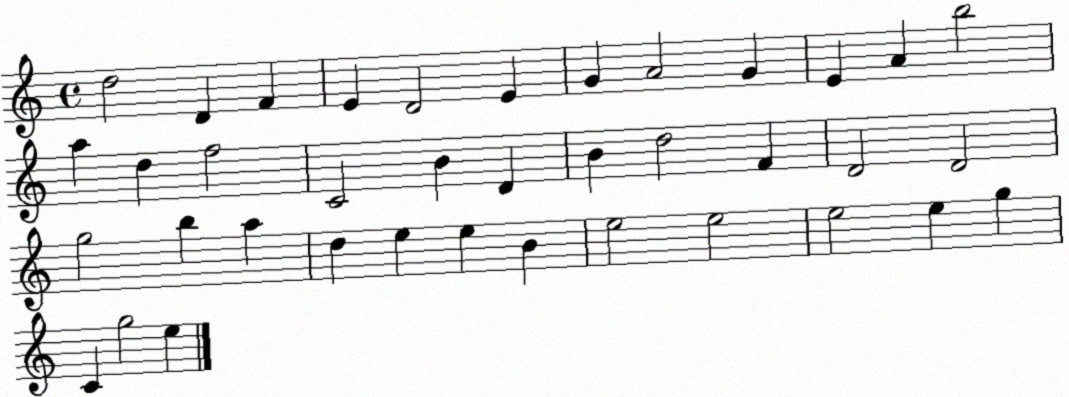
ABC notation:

X:1
T:
M:C
L:1/8
K:C
d4 D2 F2 | E2 D4 E2 | G2 A4 G2 | E2 A2 b4 |
a2 d2 f4 | C4 B2 D2 | B2 d4 F2 | D4 D4 |
g4 b2 a2 | d2 e2 e2 B2 | e4 e4 | e4 e2 g2 |
C2 g4 e2 |]